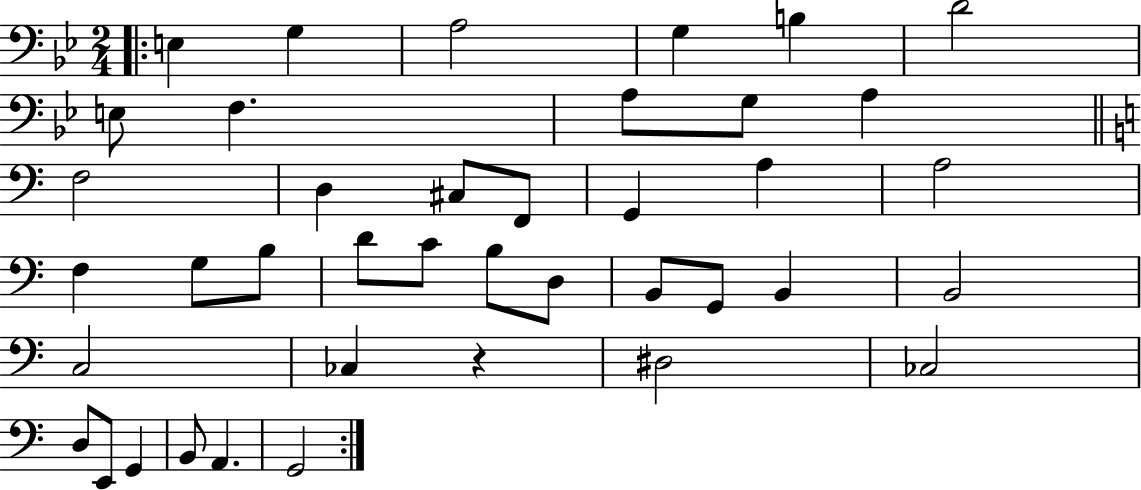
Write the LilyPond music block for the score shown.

{
  \clef bass
  \numericTimeSignature
  \time 2/4
  \key bes \major
  \repeat volta 2 { \bar ".|:" e4 g4 | a2 | g4 b4 | d'2 | \break e8 f4. | a8 g8 a4 | \bar "||" \break \key c \major f2 | d4 cis8 f,8 | g,4 a4 | a2 | \break f4 g8 b8 | d'8 c'8 b8 d8 | b,8 g,8 b,4 | b,2 | \break c2 | ces4 r4 | dis2 | ces2 | \break d8 e,8 g,4 | b,8 a,4. | g,2 | }
}